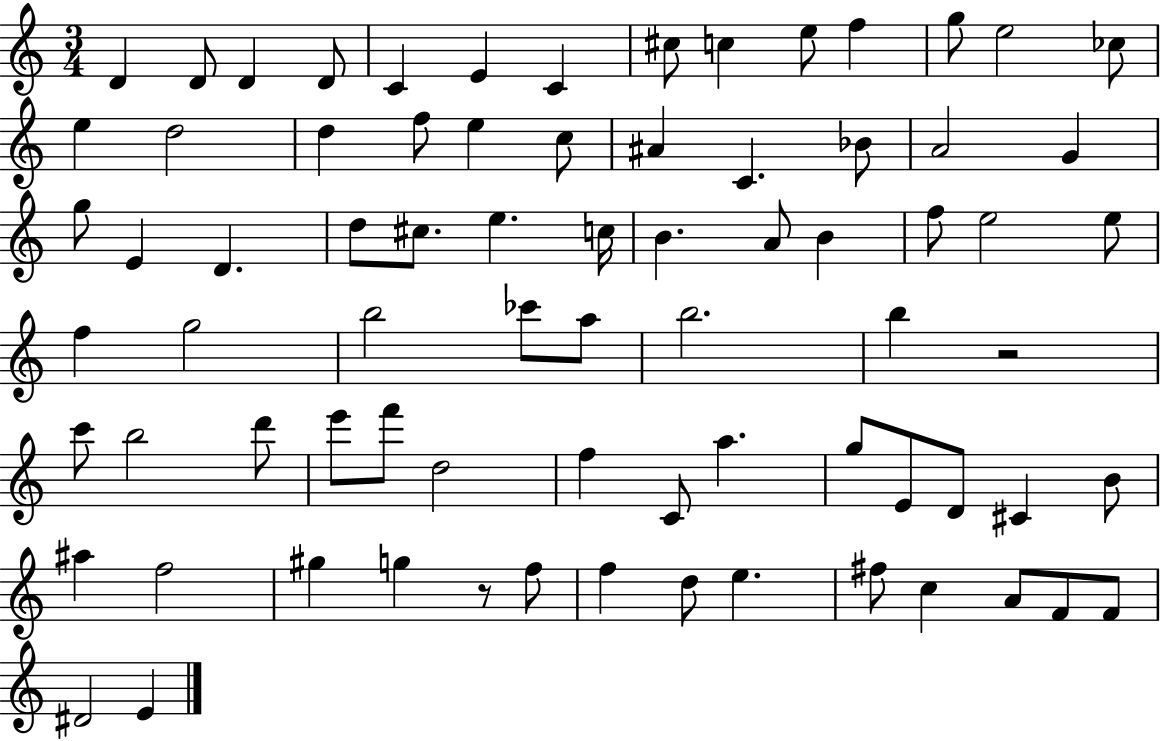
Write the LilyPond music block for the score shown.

{
  \clef treble
  \numericTimeSignature
  \time 3/4
  \key c \major
  d'4 d'8 d'4 d'8 | c'4 e'4 c'4 | cis''8 c''4 e''8 f''4 | g''8 e''2 ces''8 | \break e''4 d''2 | d''4 f''8 e''4 c''8 | ais'4 c'4. bes'8 | a'2 g'4 | \break g''8 e'4 d'4. | d''8 cis''8. e''4. c''16 | b'4. a'8 b'4 | f''8 e''2 e''8 | \break f''4 g''2 | b''2 ces'''8 a''8 | b''2. | b''4 r2 | \break c'''8 b''2 d'''8 | e'''8 f'''8 d''2 | f''4 c'8 a''4. | g''8 e'8 d'8 cis'4 b'8 | \break ais''4 f''2 | gis''4 g''4 r8 f''8 | f''4 d''8 e''4. | fis''8 c''4 a'8 f'8 f'8 | \break dis'2 e'4 | \bar "|."
}